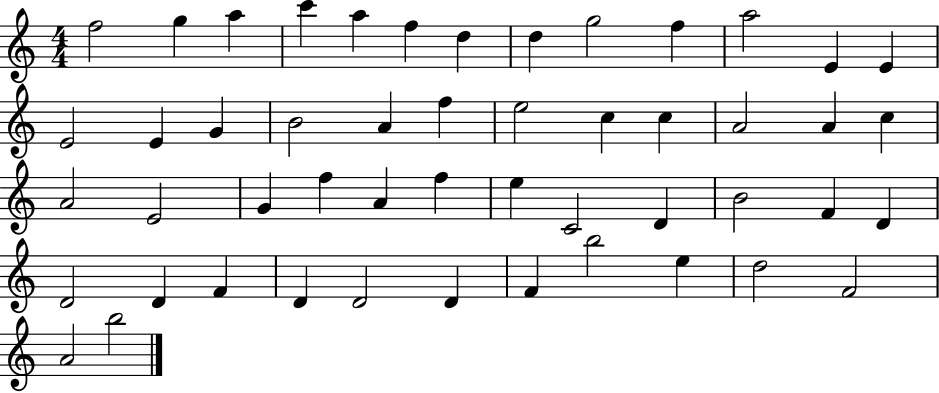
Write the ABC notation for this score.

X:1
T:
M:4/4
L:1/8
K:C
f4 g2 a2 | c'2 a2 f2 d2 | d2 g4 f2 | a4 E2 E2 |
E4 E2 G2 | B4 A2 f2 | e4 c2 c2 | A4 A2 c2 |
A4 E4 | G2 f2 A2 f2 | e2 C4 D2 | B4 F2 D2 |
D4 D2 F2 | D2 D4 D2 | F2 b4 e2 | d4 F4 |
A4 b4 |]